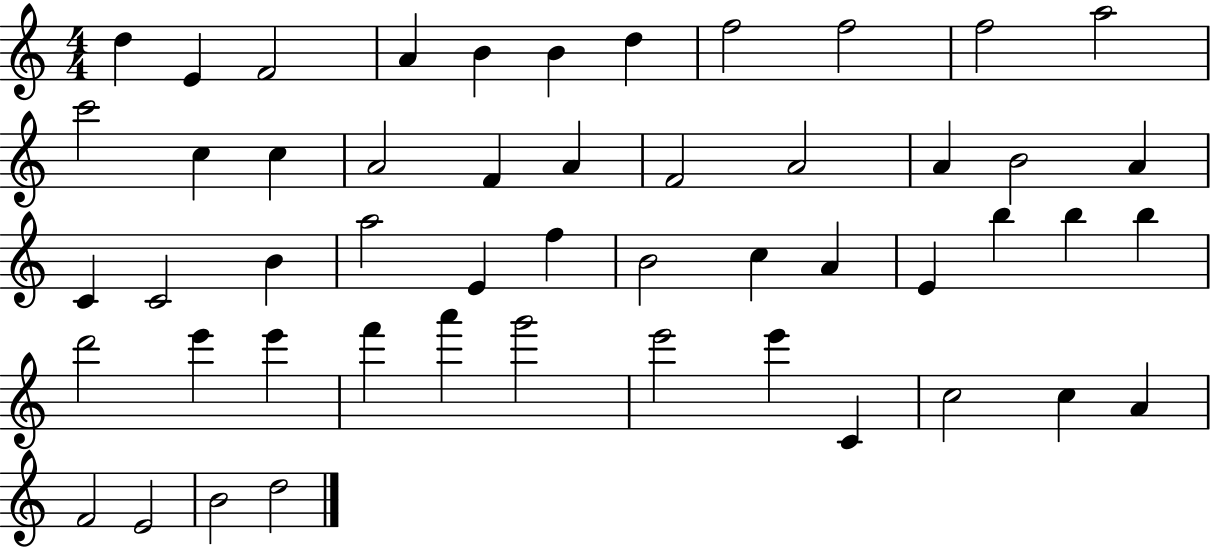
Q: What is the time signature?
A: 4/4